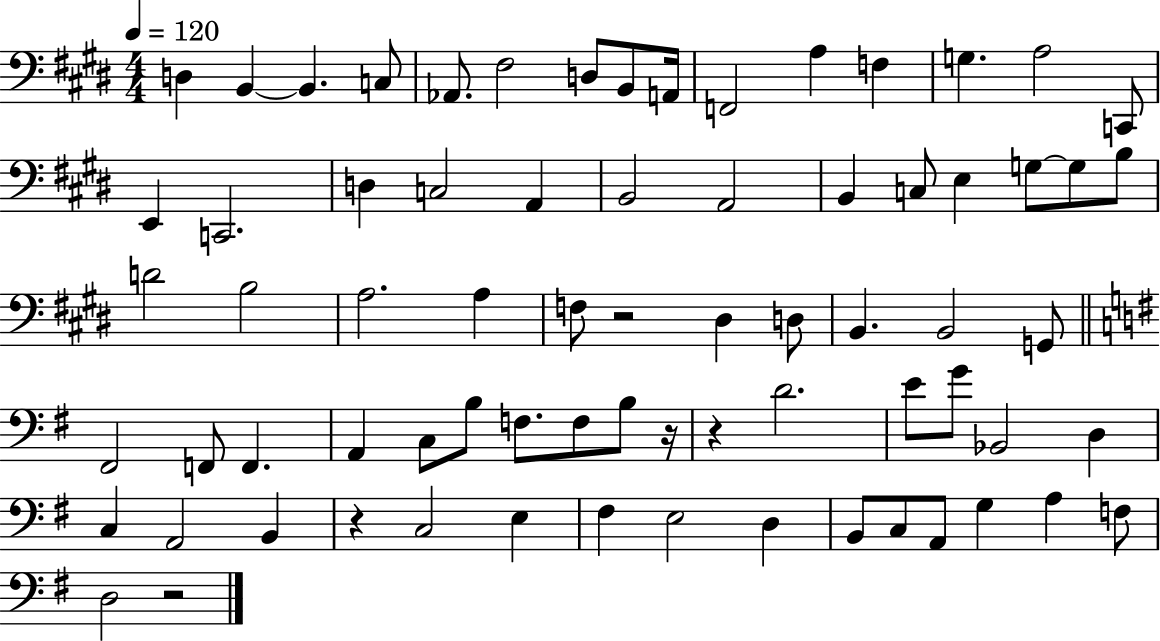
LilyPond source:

{
  \clef bass
  \numericTimeSignature
  \time 4/4
  \key e \major
  \tempo 4 = 120
  d4 b,4~ b,4. c8 | aes,8. fis2 d8 b,8 a,16 | f,2 a4 f4 | g4. a2 c,8 | \break e,4 c,2. | d4 c2 a,4 | b,2 a,2 | b,4 c8 e4 g8~ g8 b8 | \break d'2 b2 | a2. a4 | f8 r2 dis4 d8 | b,4. b,2 g,8 | \break \bar "||" \break \key g \major fis,2 f,8 f,4. | a,4 c8 b8 f8. f8 b8 r16 | r4 d'2. | e'8 g'8 bes,2 d4 | \break c4 a,2 b,4 | r4 c2 e4 | fis4 e2 d4 | b,8 c8 a,8 g4 a4 f8 | \break d2 r2 | \bar "|."
}